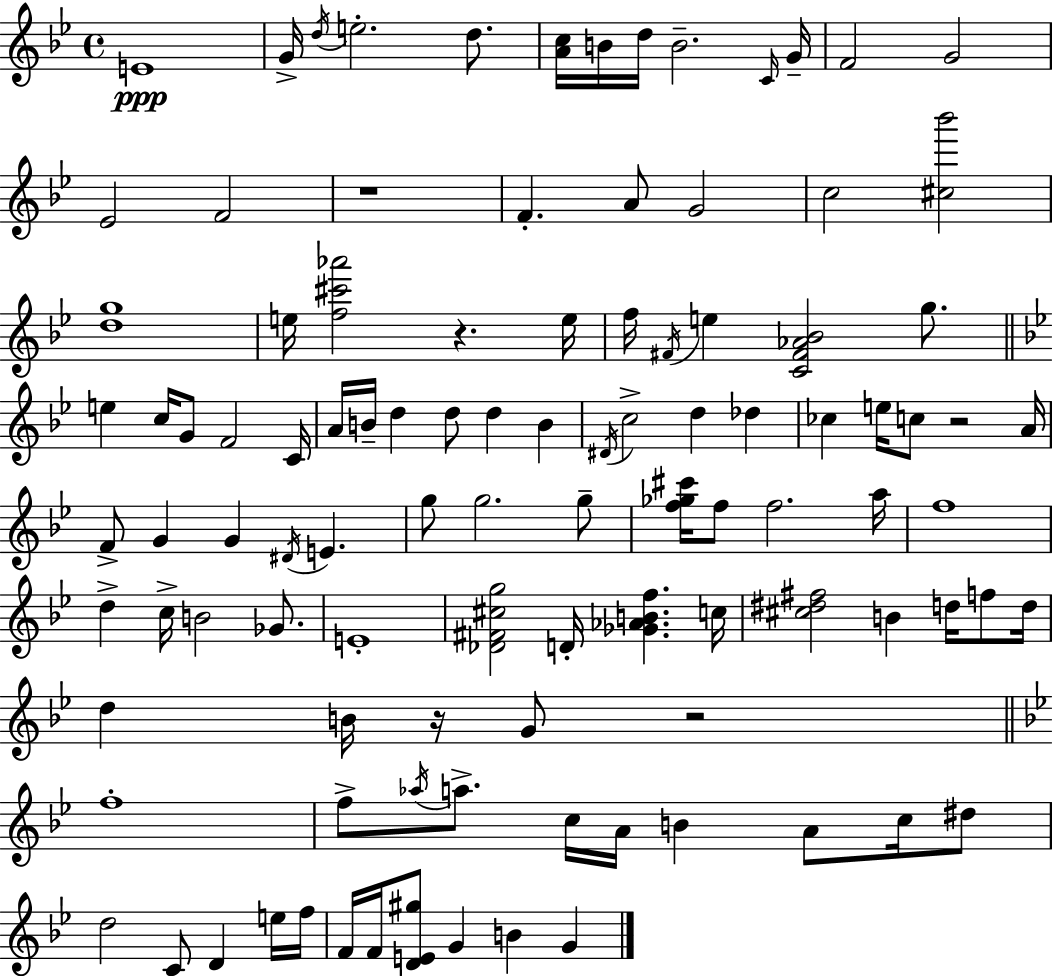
{
  \clef treble
  \time 4/4
  \defaultTimeSignature
  \key g \minor
  e'1\ppp | g'16-> \acciaccatura { d''16 } e''2.-. d''8. | <a' c''>16 b'16 d''16 b'2.-- \grace { c'16 } g'16-- | f'2 g'2 | \break ees'2 f'2 | r1 | f'4.-. a'8 g'2 | c''2 <cis'' bes'''>2 | \break <d'' g''>1 | e''16 <f'' cis''' aes'''>2 r4. e''16 | f''16 \acciaccatura { fis'16 } e''4 <c' fis' aes' bes'>2 g''8. | \bar "||" \break \key bes \major e''4 c''16 g'8 f'2 c'16 | a'16 b'16-- d''4 d''8 d''4 b'4 | \acciaccatura { dis'16 } c''2-> d''4 des''4 | ces''4 e''16 c''8 r2 a'16 | \break f'8-> g'4 g'4 \acciaccatura { dis'16 } e'4. | g''8 g''2. g''8-- | <f'' ges'' cis'''>16 f''8 f''2. a''16 | f''1 | \break d''4-> c''16-> b'2 ges'8. | e'1-. | <des' fis' cis'' g''>2 d'16-. <ges' aes' b' f''>4. c''16 | <cis'' dis'' fis''>2 b'4 d''16 f''8 d''16 | \break d''4 b'16 r16 g'8 r2 | \bar "||" \break \key g \minor f''1-. | f''8-> \acciaccatura { aes''16 } a''8.-> c''16 a'16 b'4 a'8 c''16 dis''8 | d''2 c'8 d'4 e''16 f''16 | f'16 f'16 <d' e' gis''>8 g'4 b'4 g'4 | \break \bar "|."
}